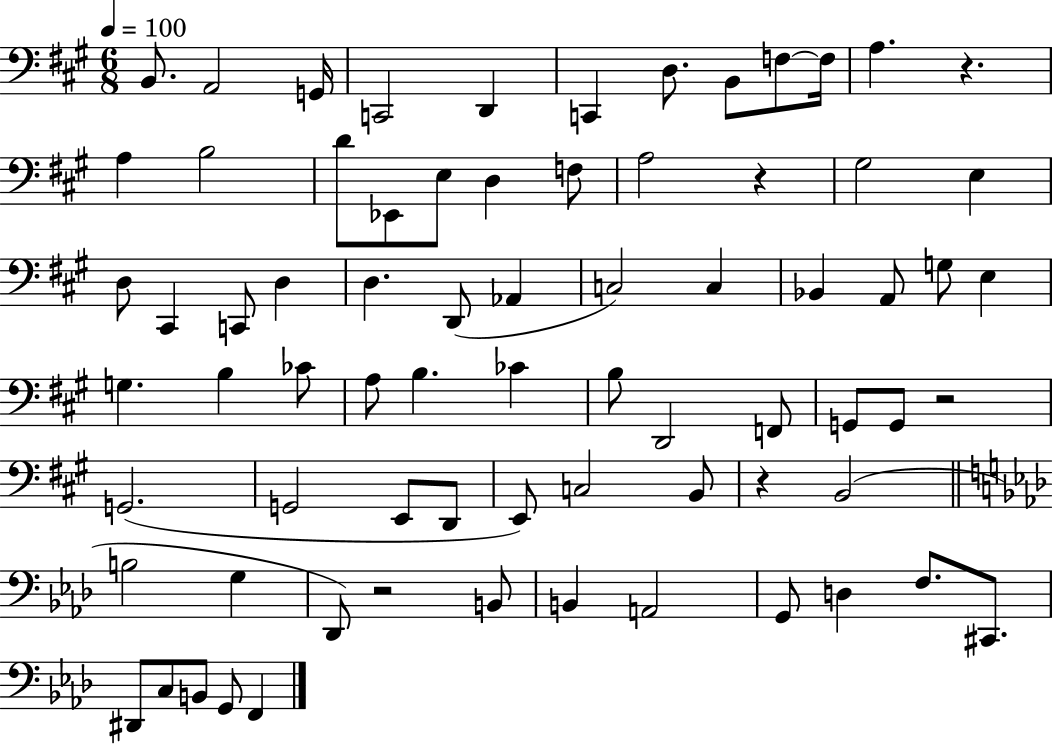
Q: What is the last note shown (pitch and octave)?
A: F2